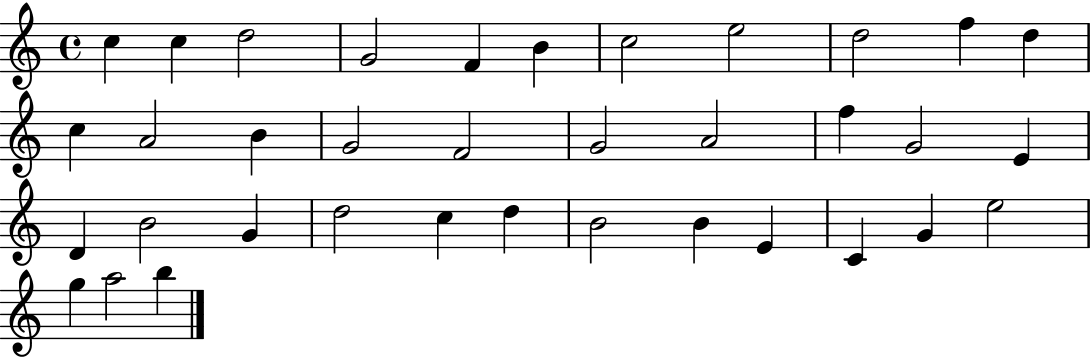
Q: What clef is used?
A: treble